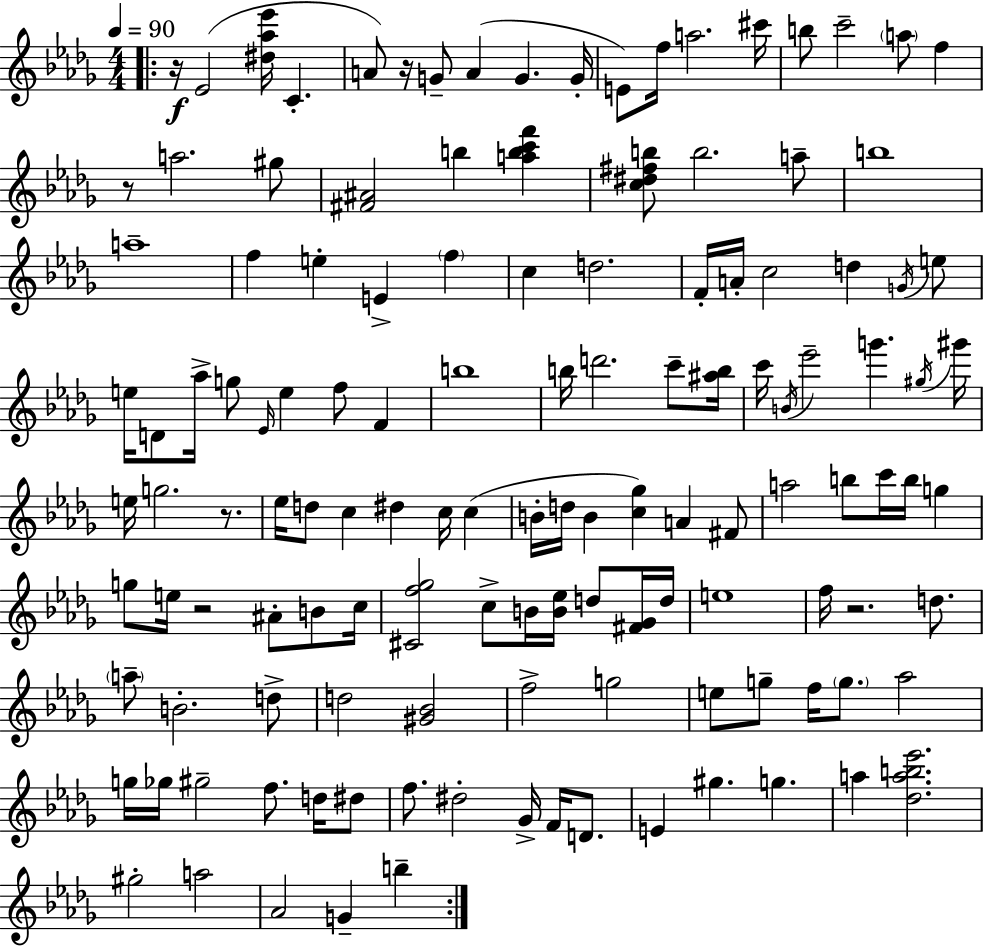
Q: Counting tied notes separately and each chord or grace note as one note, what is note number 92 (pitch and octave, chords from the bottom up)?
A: A5